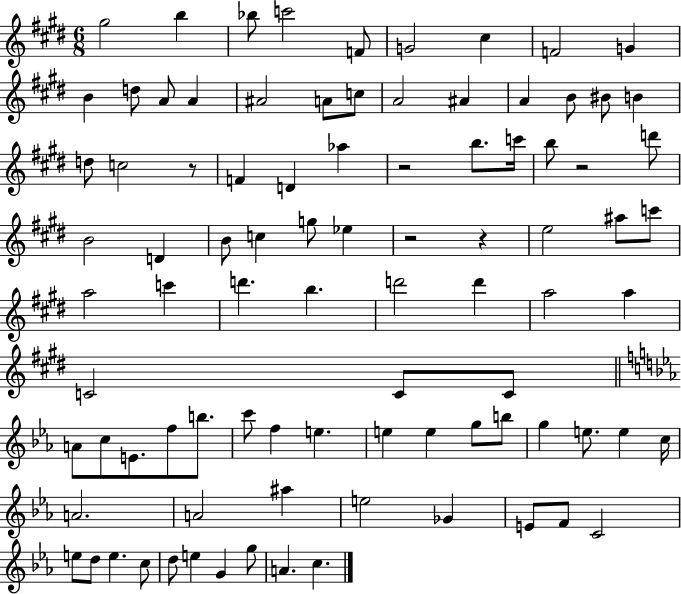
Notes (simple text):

G#5/h B5/q Bb5/e C6/h F4/e G4/h C#5/q F4/h G4/q B4/q D5/e A4/e A4/q A#4/h A4/e C5/e A4/h A#4/q A4/q B4/e B#4/e B4/q D5/e C5/h R/e F4/q D4/q Ab5/q R/h B5/e. C6/s B5/e R/h D6/e B4/h D4/q B4/e C5/q G5/e Eb5/q R/h R/q E5/h A#5/e C6/e A5/h C6/q D6/q. B5/q. D6/h D6/q A5/h A5/q C4/h C4/e C4/e A4/e C5/e E4/e. F5/e B5/e. C6/e F5/q E5/q. E5/q E5/q G5/e B5/e G5/q E5/e. E5/q C5/s A4/h. A4/h A#5/q E5/h Gb4/q E4/e F4/e C4/h E5/e D5/e E5/q. C5/e D5/e E5/q G4/q G5/e A4/q. C5/q.